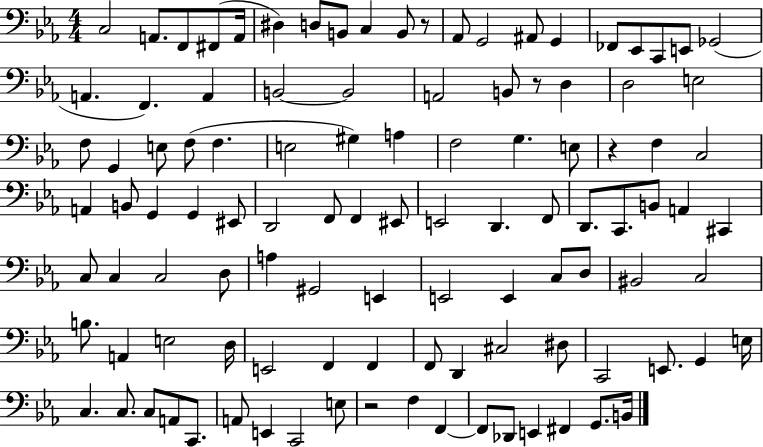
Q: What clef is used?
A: bass